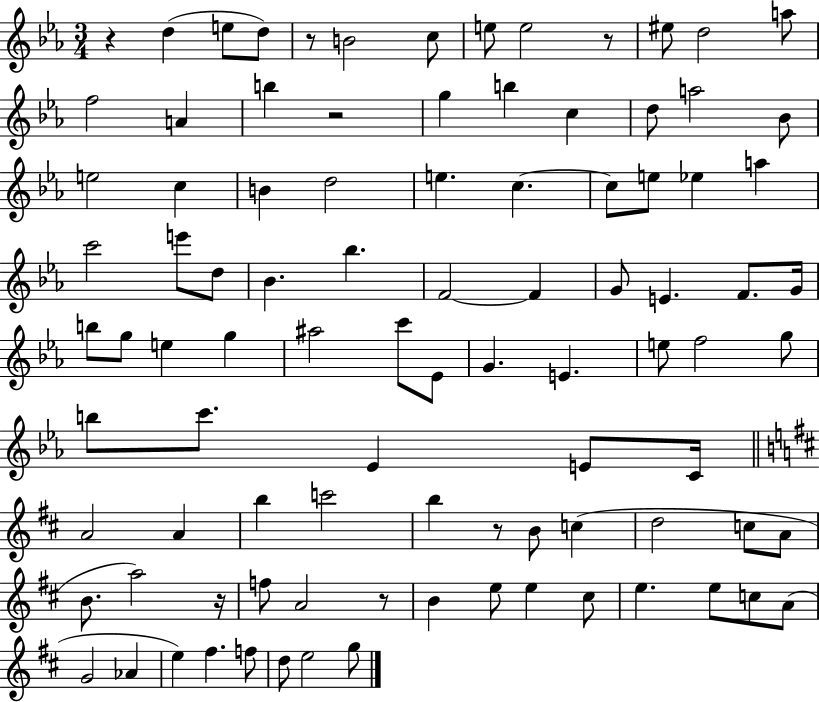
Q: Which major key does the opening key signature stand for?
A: Eb major